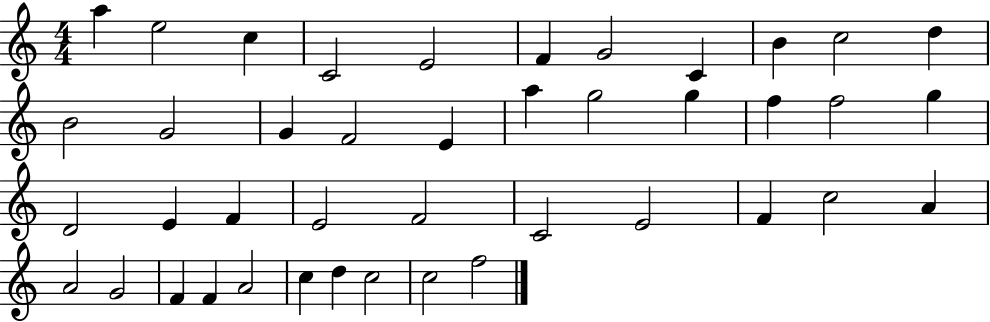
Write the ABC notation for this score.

X:1
T:
M:4/4
L:1/8
K:C
a2 e4 c2 | C4 E4 | F2 G4 C2 | B2 c4 d2 |
B4 G4 | G2 F4 E2 | a2 g4 g2 | f2 f4 g2 |
D4 E2 F2 | E4 F4 | C4 E4 | F2 c4 A2 |
A4 G4 | F2 F2 A4 | c2 d2 c4 | c4 f4 |]